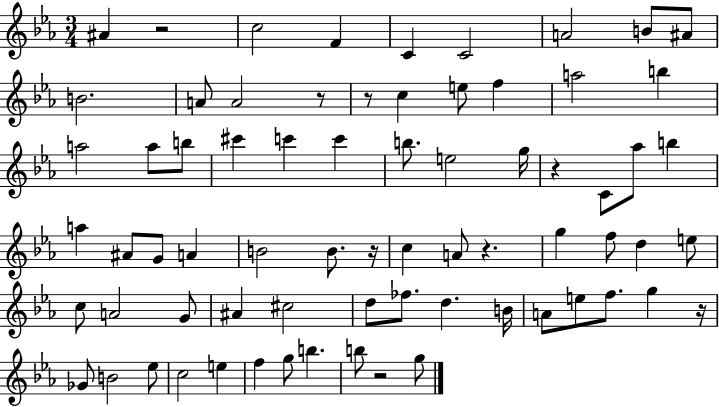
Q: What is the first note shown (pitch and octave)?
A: A#4